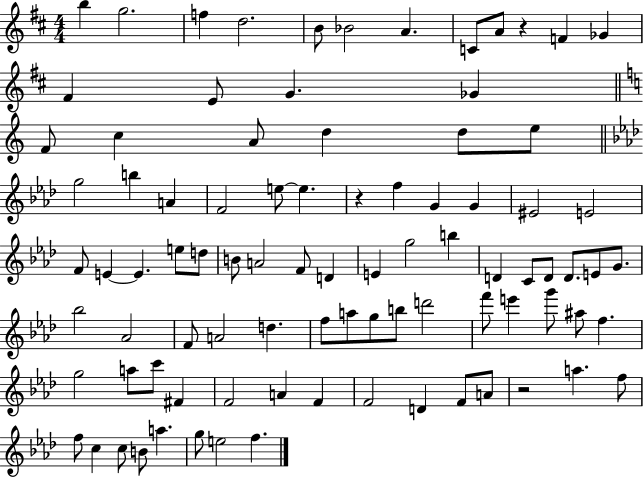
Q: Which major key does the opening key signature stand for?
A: D major